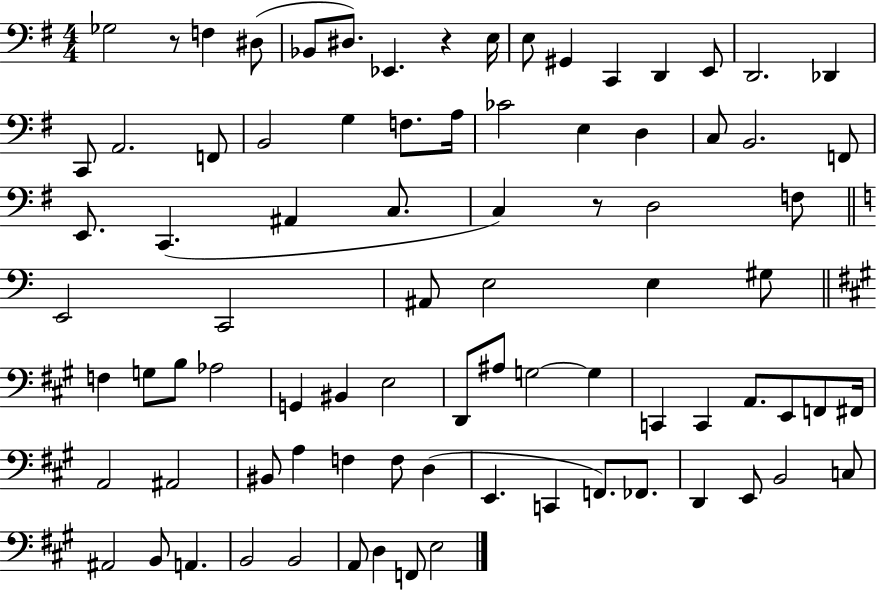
{
  \clef bass
  \numericTimeSignature
  \time 4/4
  \key g \major
  ges2 r8 f4 dis8( | bes,8 dis8.) ees,4. r4 e16 | e8 gis,4 c,4 d,4 e,8 | d,2. des,4 | \break c,8 a,2. f,8 | b,2 g4 f8. a16 | ces'2 e4 d4 | c8 b,2. f,8 | \break e,8. c,4.( ais,4 c8. | c4) r8 d2 f8 | \bar "||" \break \key a \minor e,2 c,2 | ais,8 e2 e4 gis8 | \bar "||" \break \key a \major f4 g8 b8 aes2 | g,4 bis,4 e2 | d,8 ais8 g2~ g4 | c,4 c,4 a,8. e,8 f,8 fis,16 | \break a,2 ais,2 | bis,8 a4 f4 f8 d4( | e,4. c,4 f,8.) fes,8. | d,4 e,8 b,2 c8 | \break ais,2 b,8 a,4. | b,2 b,2 | a,8 d4 f,8 e2 | \bar "|."
}